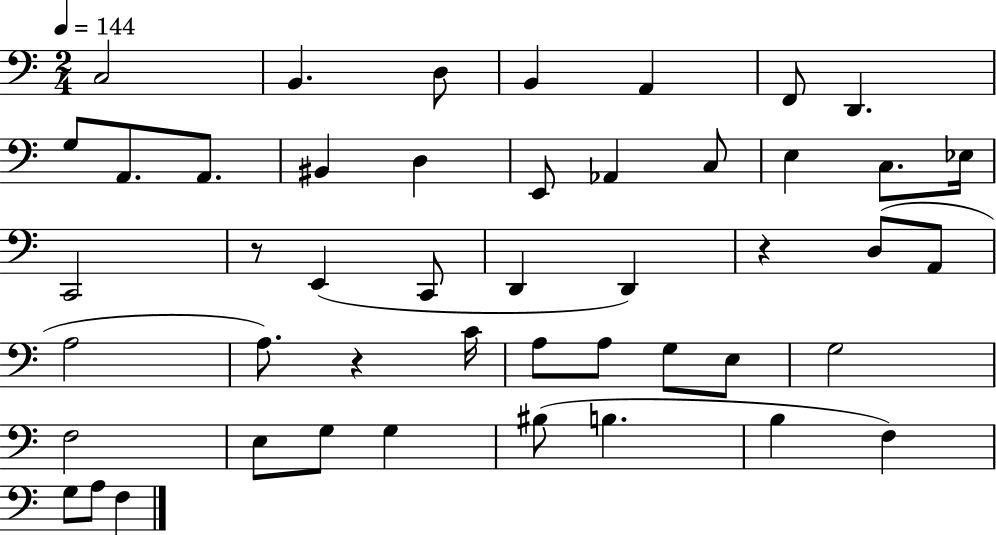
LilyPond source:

{
  \clef bass
  \numericTimeSignature
  \time 2/4
  \key c \major
  \tempo 4 = 144
  c2 | b,4. d8 | b,4 a,4 | f,8 d,4. | \break g8 a,8. a,8. | bis,4 d4 | e,8 aes,4 c8 | e4 c8. ees16 | \break c,2 | r8 e,4( c,8 | d,4 d,4) | r4 d8( a,8 | \break a2 | a8.) r4 c'16 | a8 a8 g8 e8 | g2 | \break f2 | e8 g8 g4 | bis8( b4. | b4 f4) | \break g8 a8 f4 | \bar "|."
}